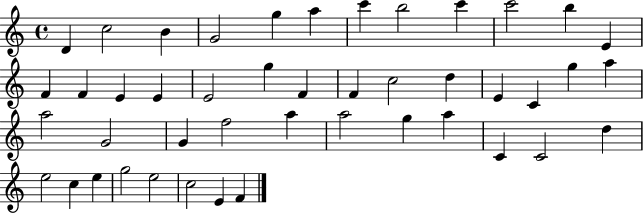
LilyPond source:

{
  \clef treble
  \time 4/4
  \defaultTimeSignature
  \key c \major
  d'4 c''2 b'4 | g'2 g''4 a''4 | c'''4 b''2 c'''4 | c'''2 b''4 e'4 | \break f'4 f'4 e'4 e'4 | e'2 g''4 f'4 | f'4 c''2 d''4 | e'4 c'4 g''4 a''4 | \break a''2 g'2 | g'4 f''2 a''4 | a''2 g''4 a''4 | c'4 c'2 d''4 | \break e''2 c''4 e''4 | g''2 e''2 | c''2 e'4 f'4 | \bar "|."
}